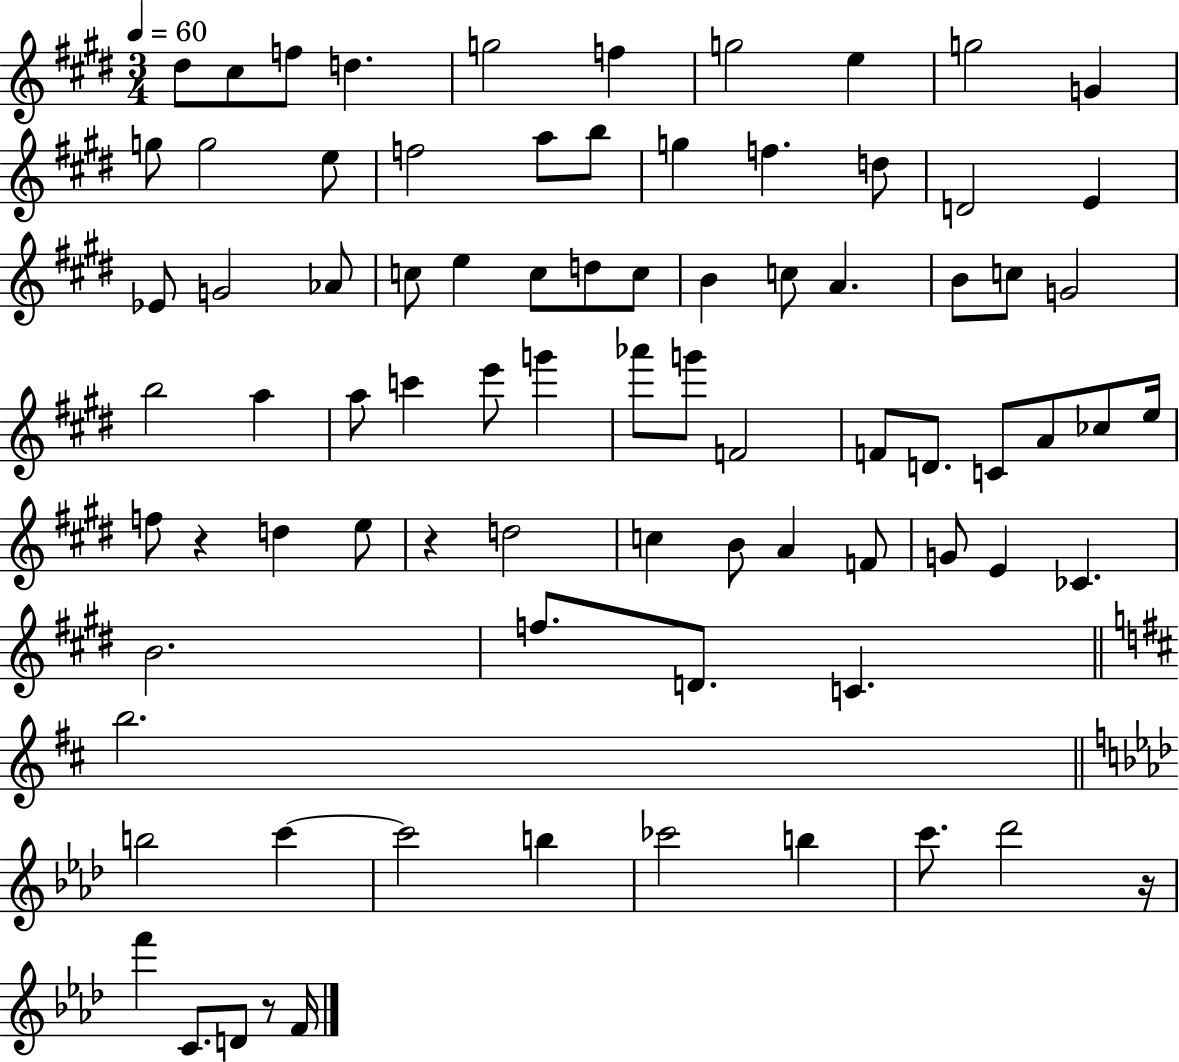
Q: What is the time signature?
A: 3/4